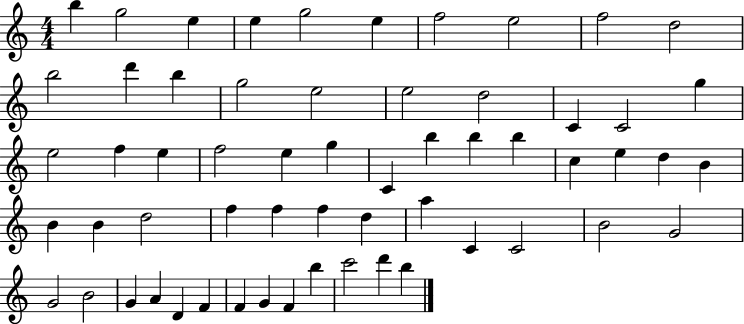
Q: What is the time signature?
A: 4/4